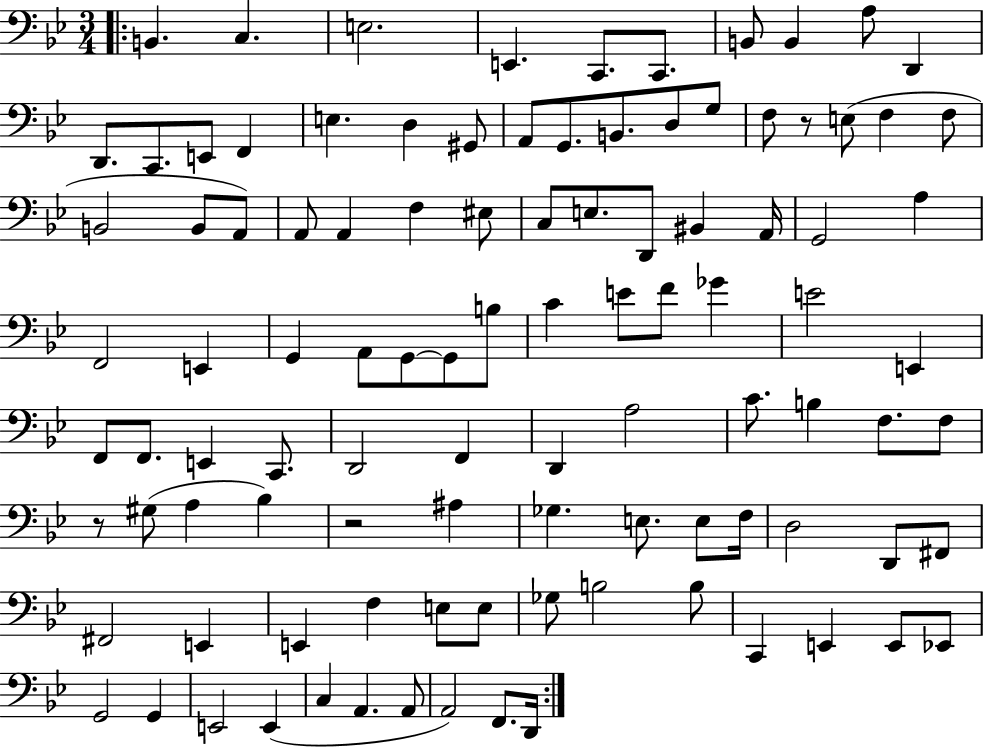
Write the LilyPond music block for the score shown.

{
  \clef bass
  \numericTimeSignature
  \time 3/4
  \key bes \major
  \repeat volta 2 { \bar ".|:" b,4. c4. | e2. | e,4. c,8. c,8. | b,8 b,4 a8 d,4 | \break d,8. c,8. e,8 f,4 | e4. d4 gis,8 | a,8 g,8. b,8. d8 g8 | f8 r8 e8( f4 f8 | \break b,2 b,8 a,8) | a,8 a,4 f4 eis8 | c8 e8. d,8 bis,4 a,16 | g,2 a4 | \break f,2 e,4 | g,4 a,8 g,8~ g,8 b8 | c'4 e'8 f'8 ges'4 | e'2 e,4 | \break f,8 f,8. e,4 c,8. | d,2 f,4 | d,4 a2 | c'8. b4 f8. f8 | \break r8 gis8( a4 bes4) | r2 ais4 | ges4. e8. e8 f16 | d2 d,8 fis,8 | \break fis,2 e,4 | e,4 f4 e8 e8 | ges8 b2 b8 | c,4 e,4 e,8 ees,8 | \break g,2 g,4 | e,2 e,4( | c4 a,4. a,8 | a,2) f,8. d,16 | \break }
}